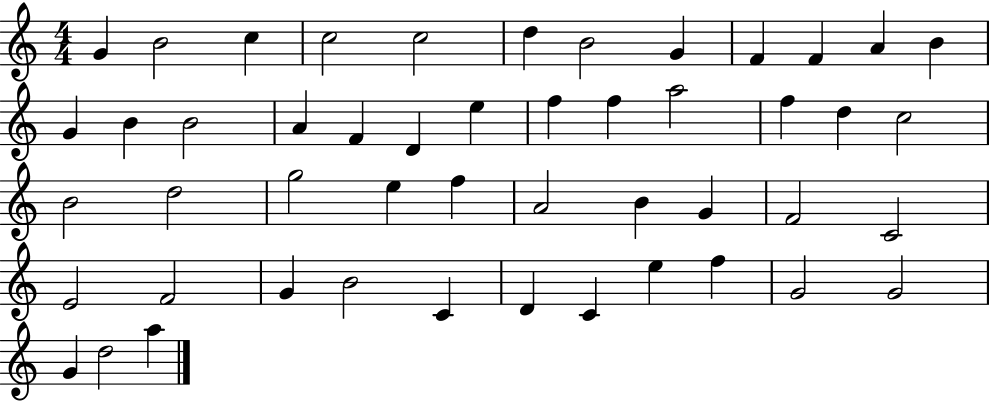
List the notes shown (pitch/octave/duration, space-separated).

G4/q B4/h C5/q C5/h C5/h D5/q B4/h G4/q F4/q F4/q A4/q B4/q G4/q B4/q B4/h A4/q F4/q D4/q E5/q F5/q F5/q A5/h F5/q D5/q C5/h B4/h D5/h G5/h E5/q F5/q A4/h B4/q G4/q F4/h C4/h E4/h F4/h G4/q B4/h C4/q D4/q C4/q E5/q F5/q G4/h G4/h G4/q D5/h A5/q